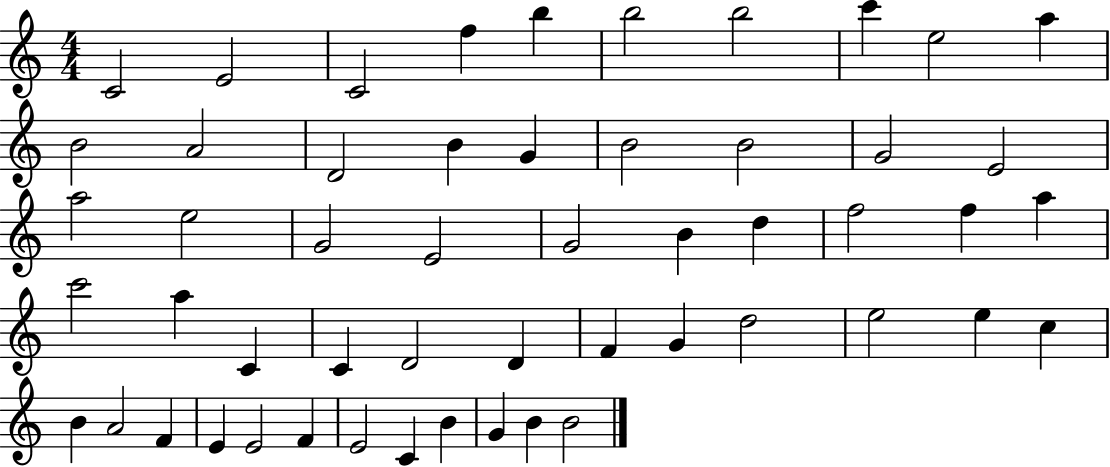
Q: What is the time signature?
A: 4/4